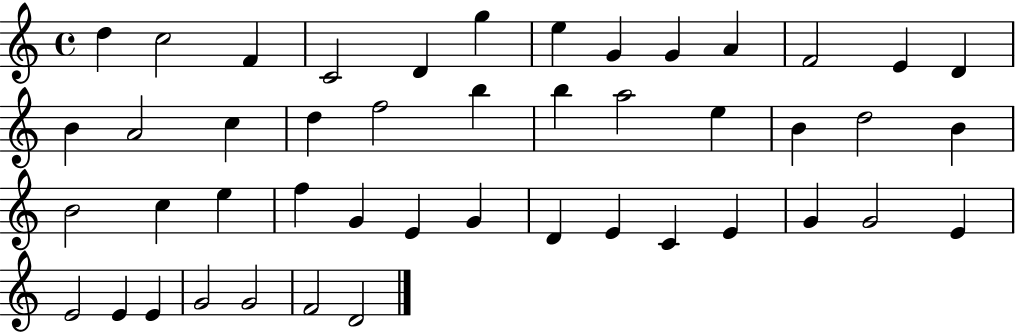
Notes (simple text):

D5/q C5/h F4/q C4/h D4/q G5/q E5/q G4/q G4/q A4/q F4/h E4/q D4/q B4/q A4/h C5/q D5/q F5/h B5/q B5/q A5/h E5/q B4/q D5/h B4/q B4/h C5/q E5/q F5/q G4/q E4/q G4/q D4/q E4/q C4/q E4/q G4/q G4/h E4/q E4/h E4/q E4/q G4/h G4/h F4/h D4/h